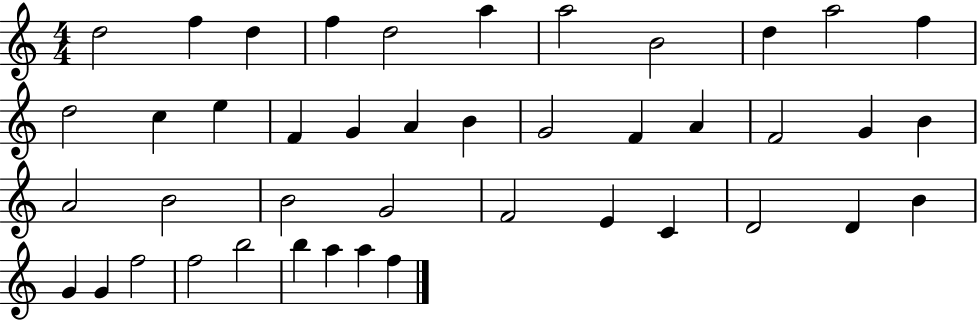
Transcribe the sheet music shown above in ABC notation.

X:1
T:
M:4/4
L:1/8
K:C
d4 f2 d2 | f2 d4 a2 | a4 B4 | d2 a4 f2 |
d4 c2 e2 | F2 G2 A2 B2 | G4 F2 A2 | F4 G2 B2 |
A4 B4 | B4 G4 | F4 E2 C2 | D4 D2 B2 |
G2 G2 f4 | f4 b4 | b2 a2 a2 f2 |]